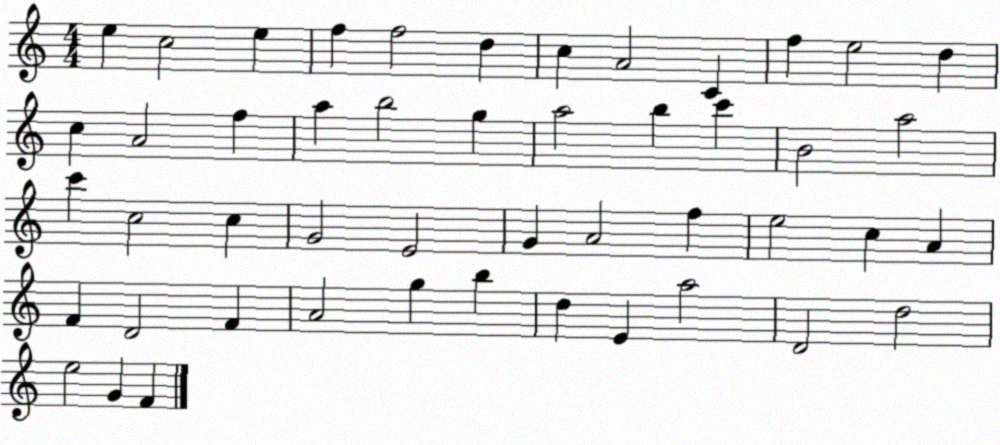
X:1
T:
M:4/4
L:1/8
K:C
e2 c4 e2 | f2 f4 d2 | c2 A4 C2 | f2 e4 d2 |
c2 A4 f2 | a2 b4 g2 | a4 b2 c'2 | B4 a4 |
c'2 c4 c2 | G4 E4 | G2 A4 f2 | e4 c2 A2 |
F2 D4 F2 | A4 g2 b2 | d2 E2 a4 | D4 d4 |
e4 G2 F2 |]